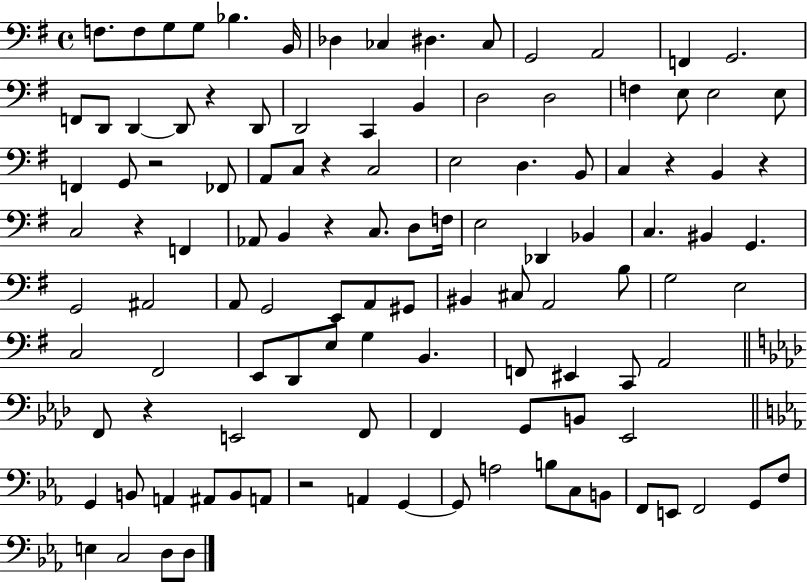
F3/e. F3/e G3/e G3/e Bb3/q. B2/s Db3/q Cb3/q D#3/q. Cb3/e G2/h A2/h F2/q G2/h. F2/e D2/e D2/q D2/e R/q D2/e D2/h C2/q B2/q D3/h D3/h F3/q E3/e E3/h E3/e F2/q G2/e R/h Fb2/e A2/e C3/e R/q C3/h E3/h D3/q. B2/e C3/q R/q B2/q R/q C3/h R/q F2/q Ab2/e B2/q R/q C3/e. D3/e F3/s E3/h Db2/q Bb2/q C3/q. B#2/q G2/q. G2/h A#2/h A2/e G2/h E2/e A2/e G#2/e B#2/q C#3/e A2/h B3/e G3/h E3/h C3/h F#2/h E2/e D2/e E3/e G3/q B2/q. F2/e E#2/q C2/e A2/h F2/e R/q E2/h F2/e F2/q G2/e B2/e Eb2/h G2/q B2/e A2/q A#2/e B2/e A2/e R/h A2/q G2/q G2/e A3/h B3/e C3/e B2/e F2/e E2/e F2/h G2/e F3/e E3/q C3/h D3/e D3/e